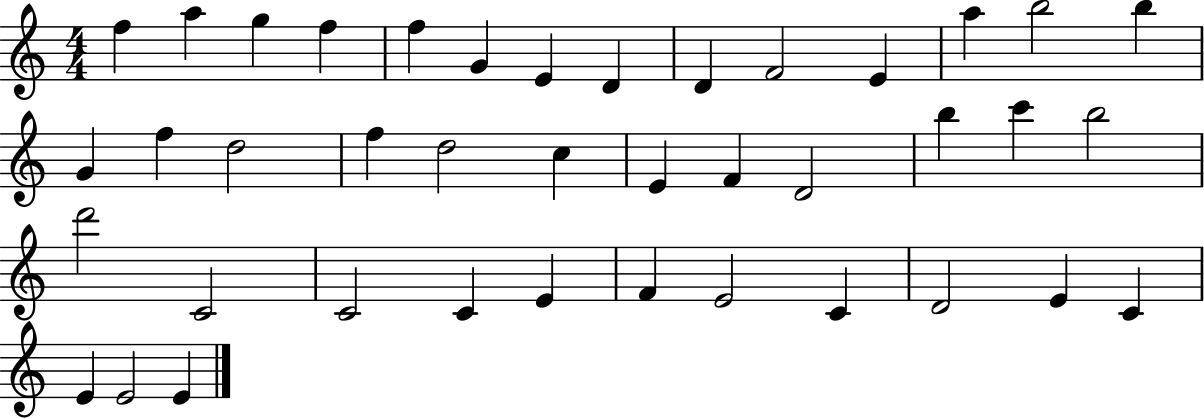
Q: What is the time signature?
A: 4/4